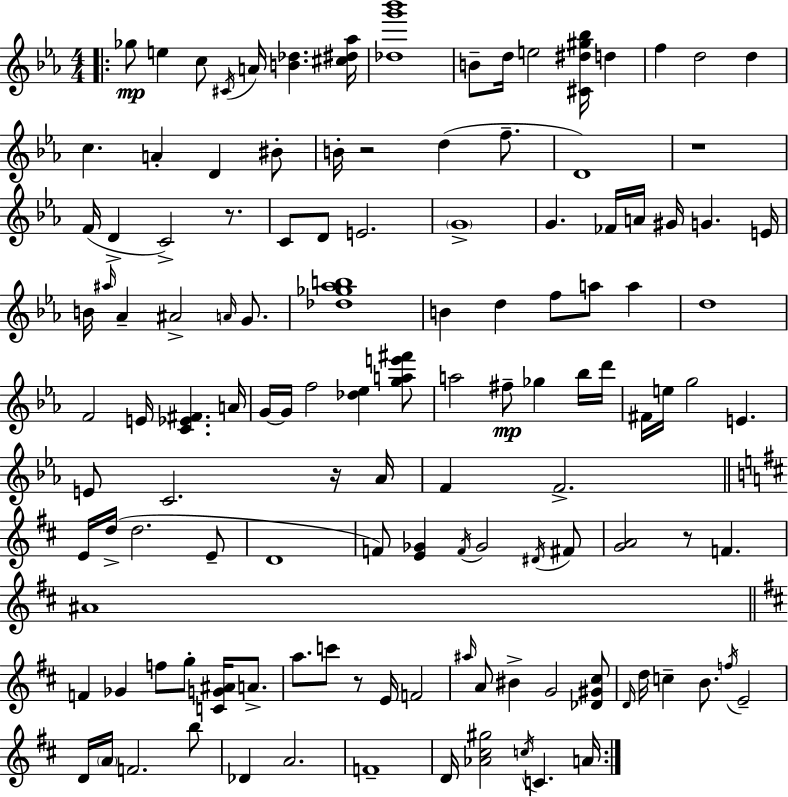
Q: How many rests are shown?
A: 6